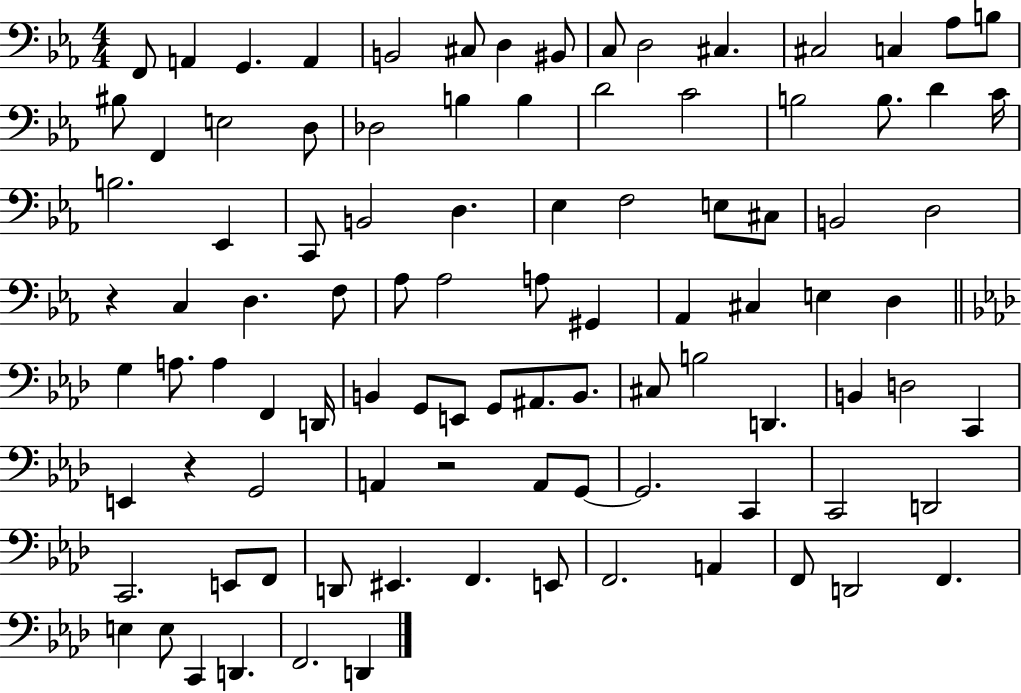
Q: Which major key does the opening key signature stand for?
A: Eb major